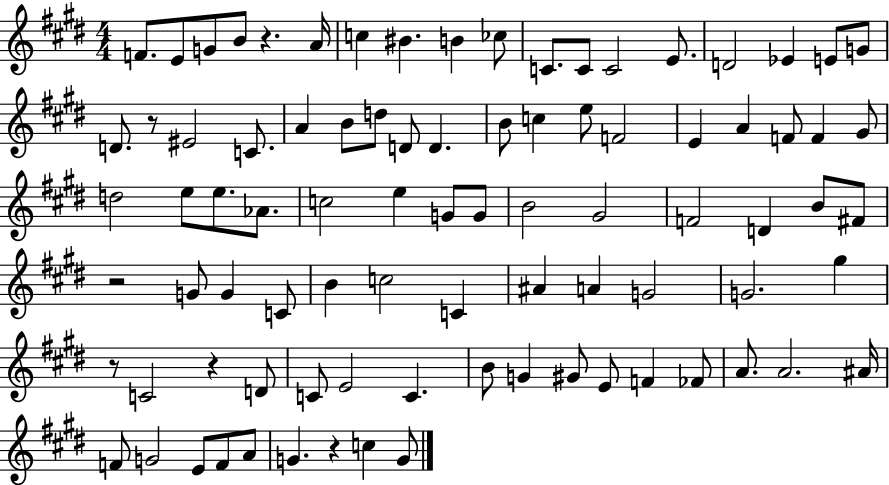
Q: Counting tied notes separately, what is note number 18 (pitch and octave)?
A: D4